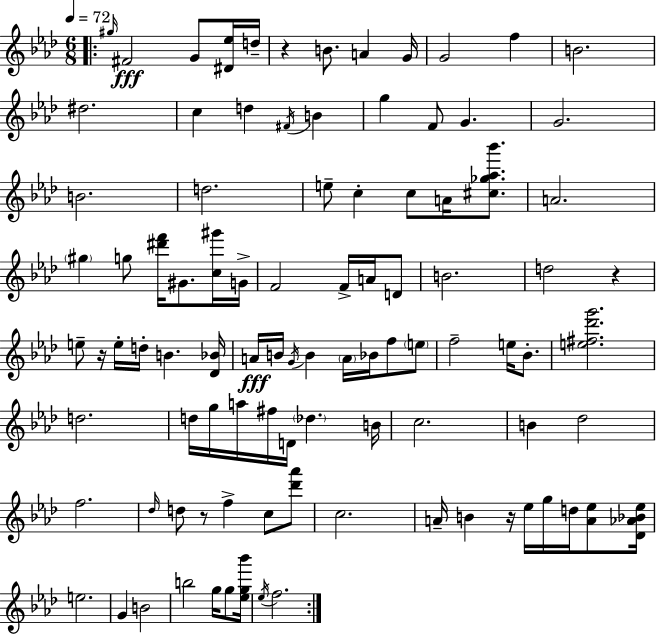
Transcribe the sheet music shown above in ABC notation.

X:1
T:
M:6/8
L:1/8
Q:1/4=72
K:Ab
|: {^g/2} !fff!^F4 =G [^De]/2 !tenuto!=d/2 | z2 =B3/2 =A2 G/2 | G4 f2 | =B6 |
^d6 | c2 =d2 {/^F/2} =B2 | g2 F G3 | G6 |
=B6 | =d6 | !tenuto!=e .c2 c =A/2 [^c_g_ab']3/2 | =A6 |
^g2 =g [^d'f']/2 ^G3/2 [c^g']/2 !accent!=G/2 | F4 !accent!F/2 =A/2 =D | =B6 | =d4 z2 |
!tenuto!=e z/2 .=e/2 .=d/2 =B3 [_D_B]/2 | !fff!=A/2 =B/2 {/G/2} =B2 =A/2 _B/2 f =e | !tenuto!f4 =e/2 .B3/2 | [=e^fd'g']6 |
=d6 | =d/2 g/2 =a/2 ^f/2 =D/2 _d3 =B/2 | c6 | =B2 d4 |
f6 | {d/2} =d z !accent!f2 c [_d'a'] | c6 | !tenuto!=A/2 =B2 z/2 e/2 g/2 =d/2 [=Ae] [_D_A_Be]/2 |
=e6 | G2 =B4 | =b4 g/2 g [eg_b']/2 | {/e/2} f6 :|